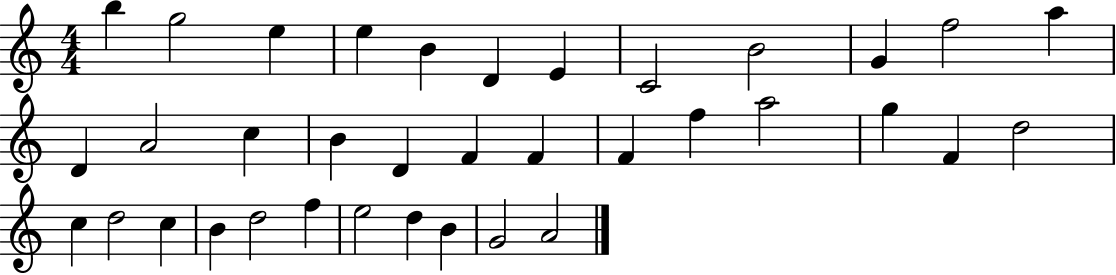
{
  \clef treble
  \numericTimeSignature
  \time 4/4
  \key c \major
  b''4 g''2 e''4 | e''4 b'4 d'4 e'4 | c'2 b'2 | g'4 f''2 a''4 | \break d'4 a'2 c''4 | b'4 d'4 f'4 f'4 | f'4 f''4 a''2 | g''4 f'4 d''2 | \break c''4 d''2 c''4 | b'4 d''2 f''4 | e''2 d''4 b'4 | g'2 a'2 | \break \bar "|."
}